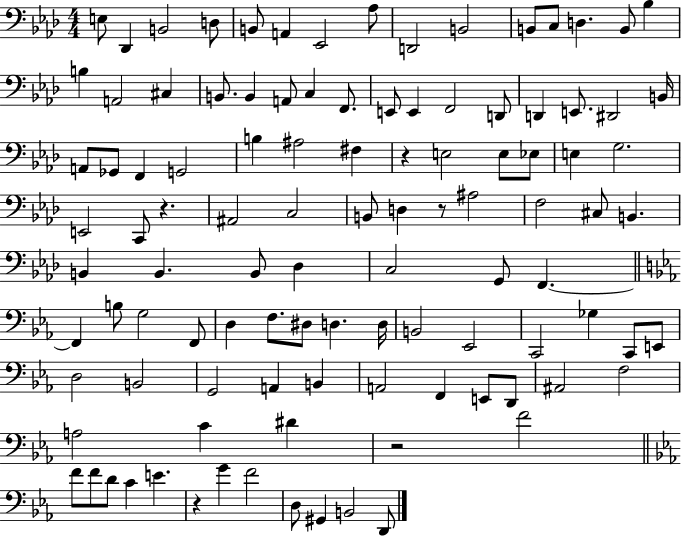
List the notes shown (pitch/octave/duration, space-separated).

E3/e Db2/q B2/h D3/e B2/e A2/q Eb2/h Ab3/e D2/h B2/h B2/e C3/e D3/q. B2/e Bb3/q B3/q A2/h C#3/q B2/e. B2/q A2/e C3/q F2/e. E2/e E2/q F2/h D2/e D2/q E2/e. D#2/h B2/s A2/e Gb2/e F2/q G2/h B3/q A#3/h F#3/q R/q E3/h E3/e Eb3/e E3/q G3/h. E2/h C2/e R/q. A#2/h C3/h B2/e D3/q R/e A#3/h F3/h C#3/e B2/q. B2/q B2/q. B2/e Db3/q C3/h G2/e F2/q. F2/q B3/e G3/h F2/e D3/q F3/e. D#3/e D3/q. D3/s B2/h Eb2/h C2/h Gb3/q C2/e E2/e D3/h B2/h G2/h A2/q B2/q A2/h F2/q E2/e D2/e A#2/h F3/h A3/h C4/q D#4/q R/h F4/h F4/e F4/e D4/e C4/q E4/q. R/q G4/q F4/h D3/e G#2/q B2/h D2/e